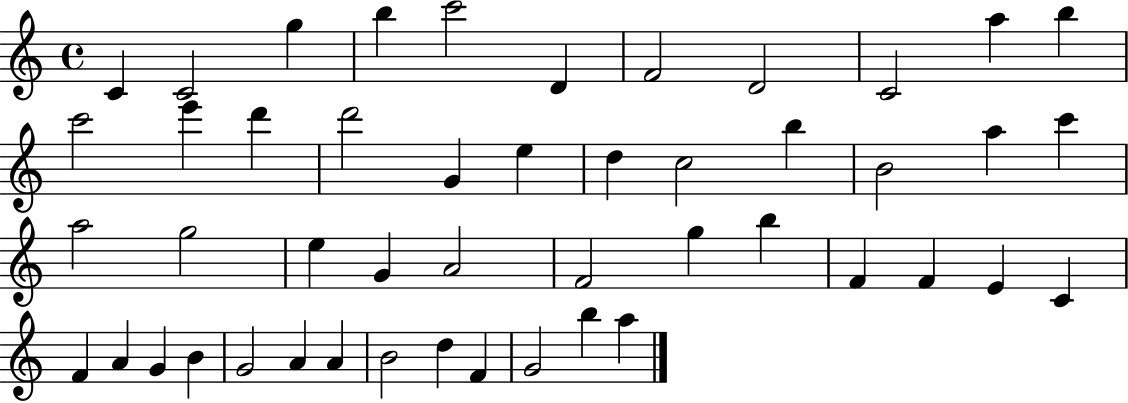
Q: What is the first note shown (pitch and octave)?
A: C4